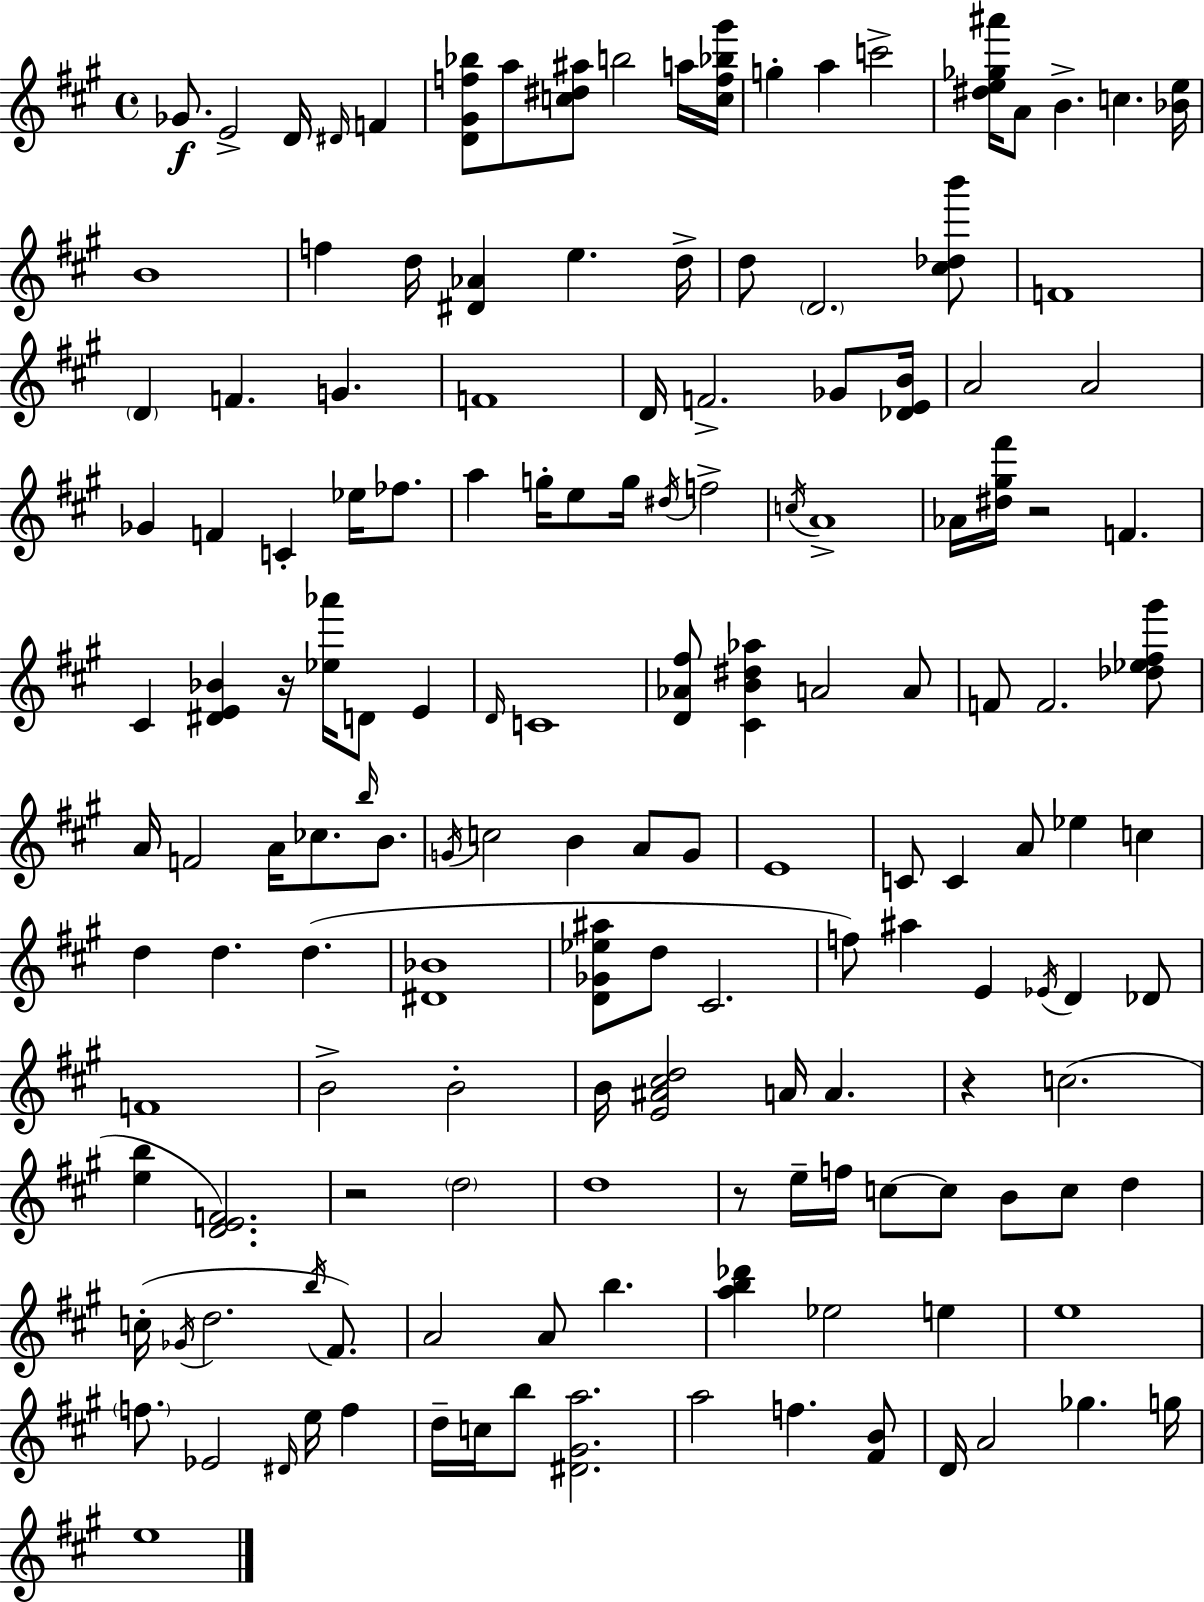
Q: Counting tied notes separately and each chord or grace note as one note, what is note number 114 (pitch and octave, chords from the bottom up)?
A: C5